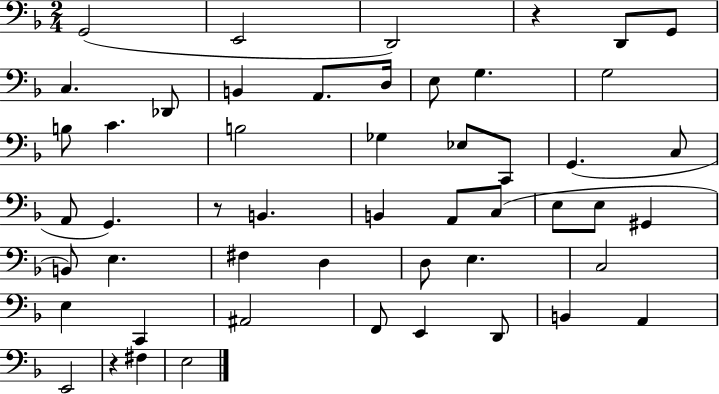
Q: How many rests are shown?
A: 3